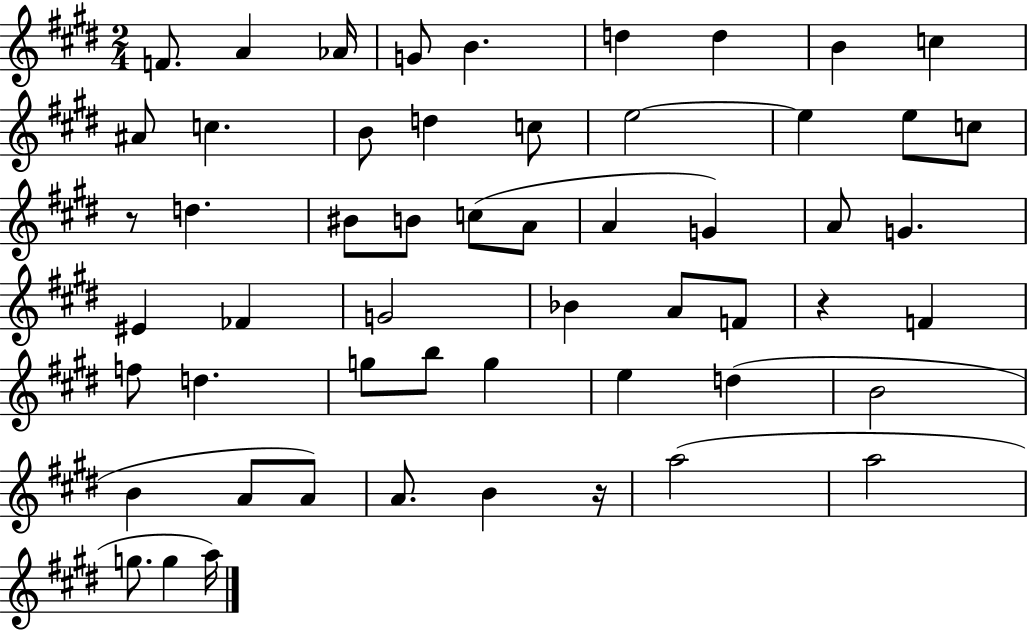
{
  \clef treble
  \numericTimeSignature
  \time 2/4
  \key e \major
  f'8. a'4 aes'16 | g'8 b'4. | d''4 d''4 | b'4 c''4 | \break ais'8 c''4. | b'8 d''4 c''8 | e''2~ | e''4 e''8 c''8 | \break r8 d''4. | bis'8 b'8 c''8( a'8 | a'4 g'4) | a'8 g'4. | \break eis'4 fes'4 | g'2 | bes'4 a'8 f'8 | r4 f'4 | \break f''8 d''4. | g''8 b''8 g''4 | e''4 d''4( | b'2 | \break b'4 a'8 a'8) | a'8. b'4 r16 | a''2( | a''2 | \break g''8. g''4 a''16) | \bar "|."
}